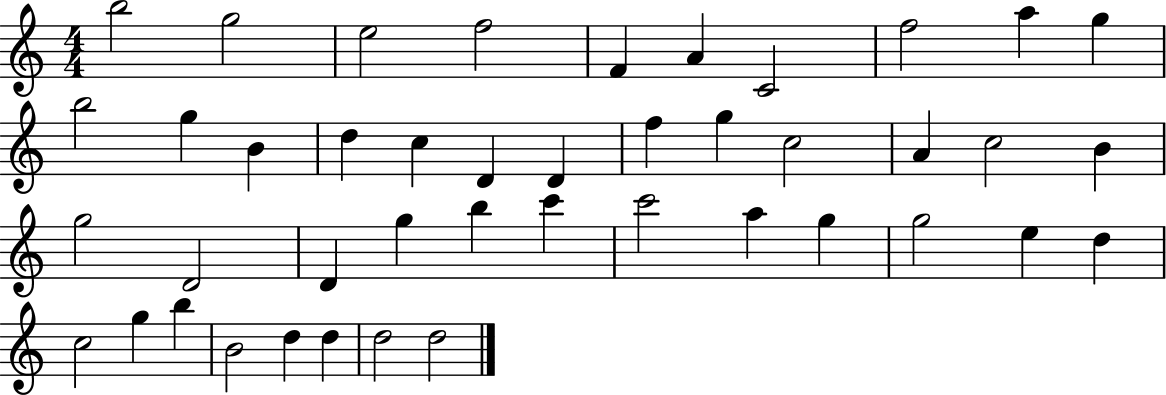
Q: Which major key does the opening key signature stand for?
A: C major